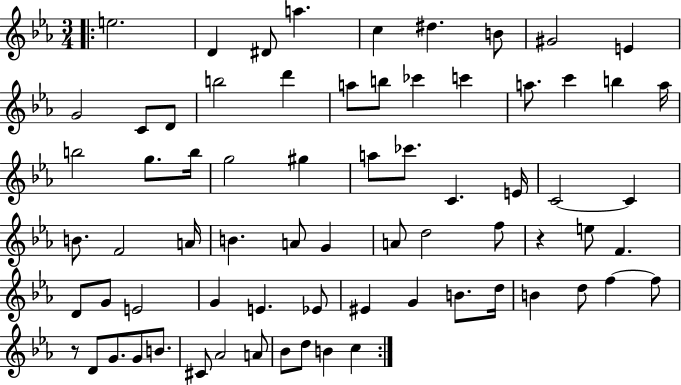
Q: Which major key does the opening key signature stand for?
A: Eb major